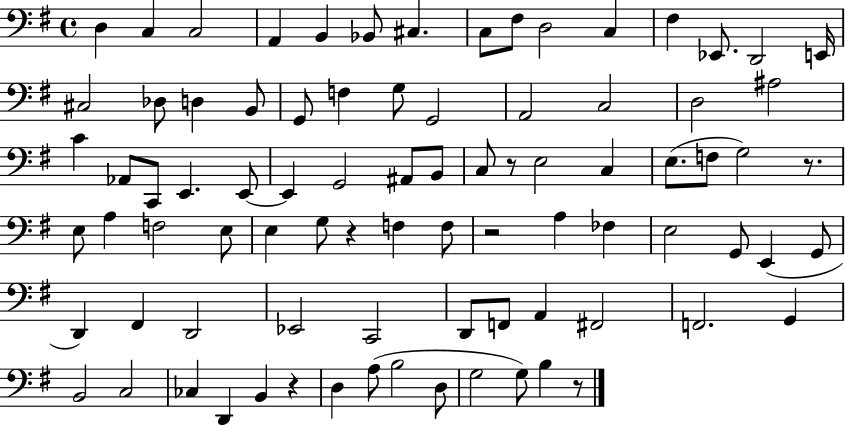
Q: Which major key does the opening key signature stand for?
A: G major